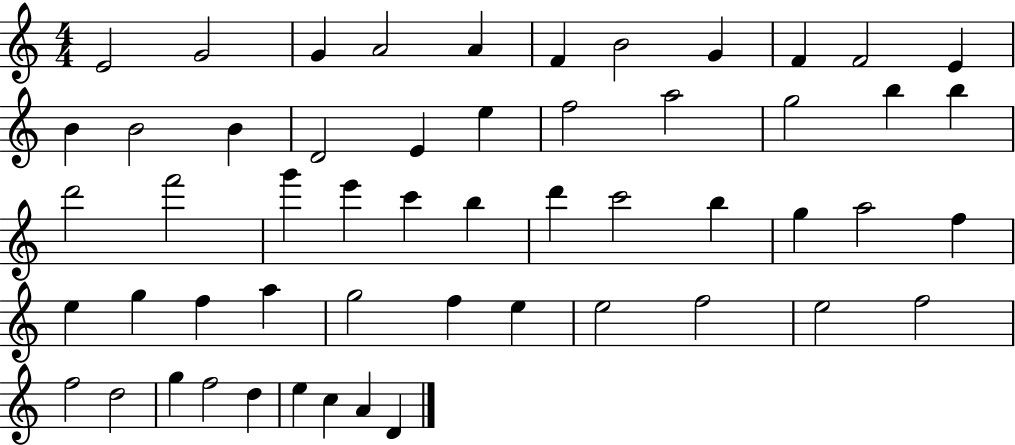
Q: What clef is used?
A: treble